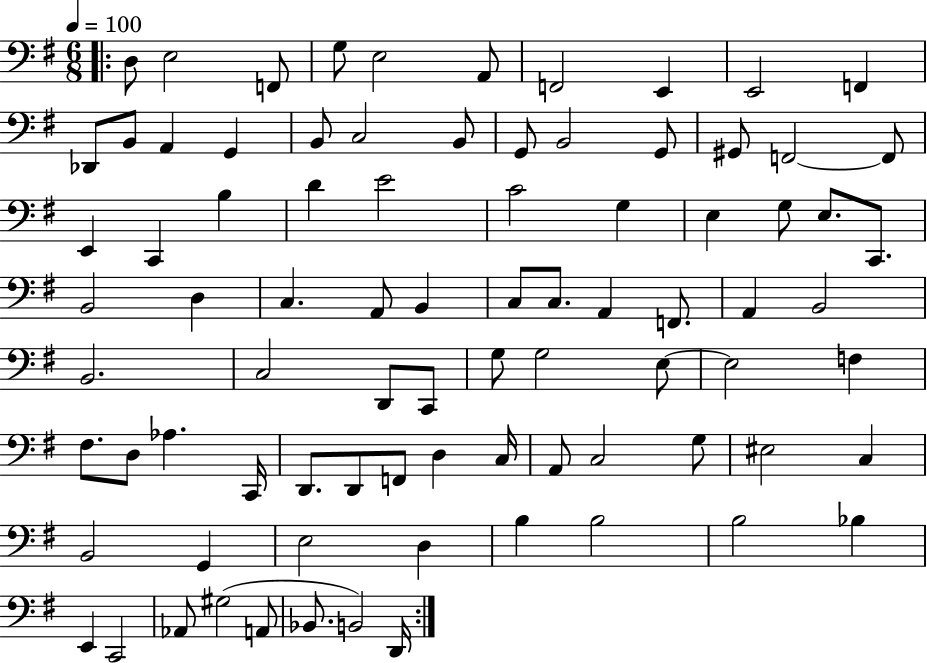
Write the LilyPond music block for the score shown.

{
  \clef bass
  \numericTimeSignature
  \time 6/8
  \key g \major
  \tempo 4 = 100
  \repeat volta 2 { \bar ".|:" d8 e2 f,8 | g8 e2 a,8 | f,2 e,4 | e,2 f,4 | \break des,8 b,8 a,4 g,4 | b,8 c2 b,8 | g,8 b,2 g,8 | gis,8 f,2~ f,8 | \break e,4 c,4 b4 | d'4 e'2 | c'2 g4 | e4 g8 e8. c,8. | \break b,2 d4 | c4. a,8 b,4 | c8 c8. a,4 f,8. | a,4 b,2 | \break b,2. | c2 d,8 c,8 | g8 g2 e8~ | e2 f4 | \break fis8. d8 aes4. c,16 | d,8. d,8 f,8 d4 c16 | a,8 c2 g8 | eis2 c4 | \break b,2 g,4 | e2 d4 | b4 b2 | b2 bes4 | \break e,4 c,2 | aes,8 gis2( a,8 | bes,8. b,2) d,16 | }
}